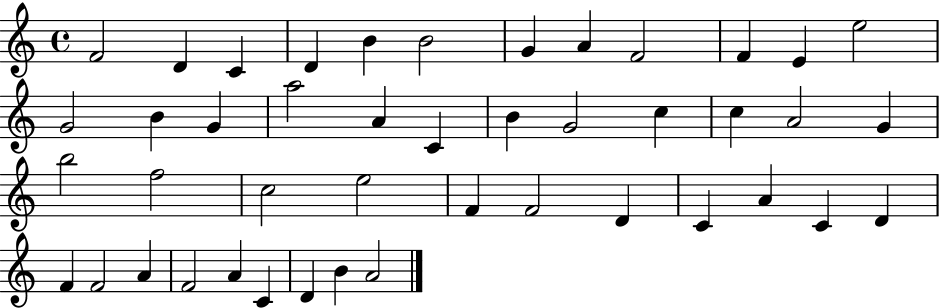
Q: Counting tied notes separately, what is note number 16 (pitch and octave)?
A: A5